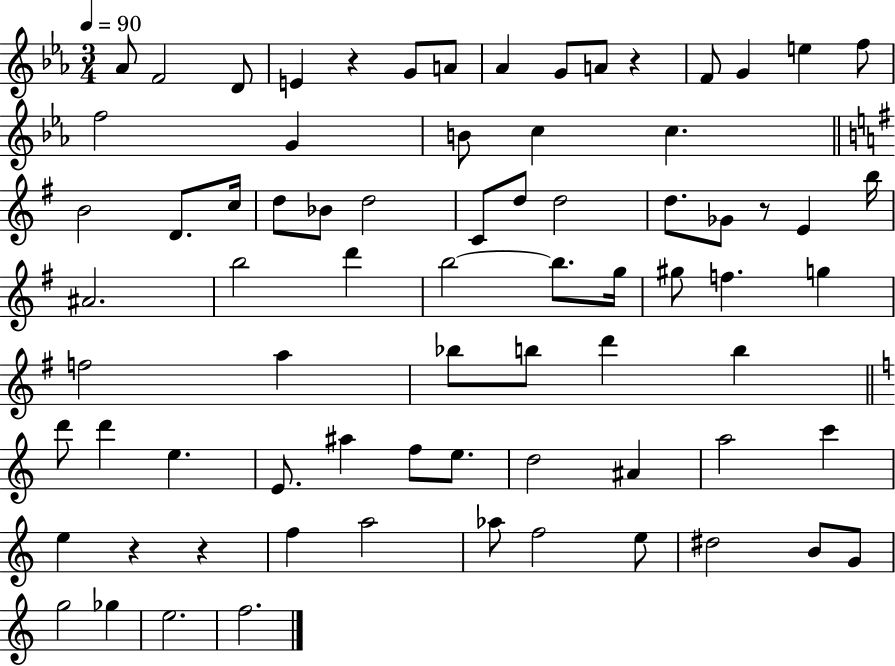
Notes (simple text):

Ab4/e F4/h D4/e E4/q R/q G4/e A4/e Ab4/q G4/e A4/e R/q F4/e G4/q E5/q F5/e F5/h G4/q B4/e C5/q C5/q. B4/h D4/e. C5/s D5/e Bb4/e D5/h C4/e D5/e D5/h D5/e. Gb4/e R/e E4/q B5/s A#4/h. B5/h D6/q B5/h B5/e. G5/s G#5/e F5/q. G5/q F5/h A5/q Bb5/e B5/e D6/q B5/q D6/e D6/q E5/q. E4/e. A#5/q F5/e E5/e. D5/h A#4/q A5/h C6/q E5/q R/q R/q F5/q A5/h Ab5/e F5/h E5/e D#5/h B4/e G4/e G5/h Gb5/q E5/h. F5/h.